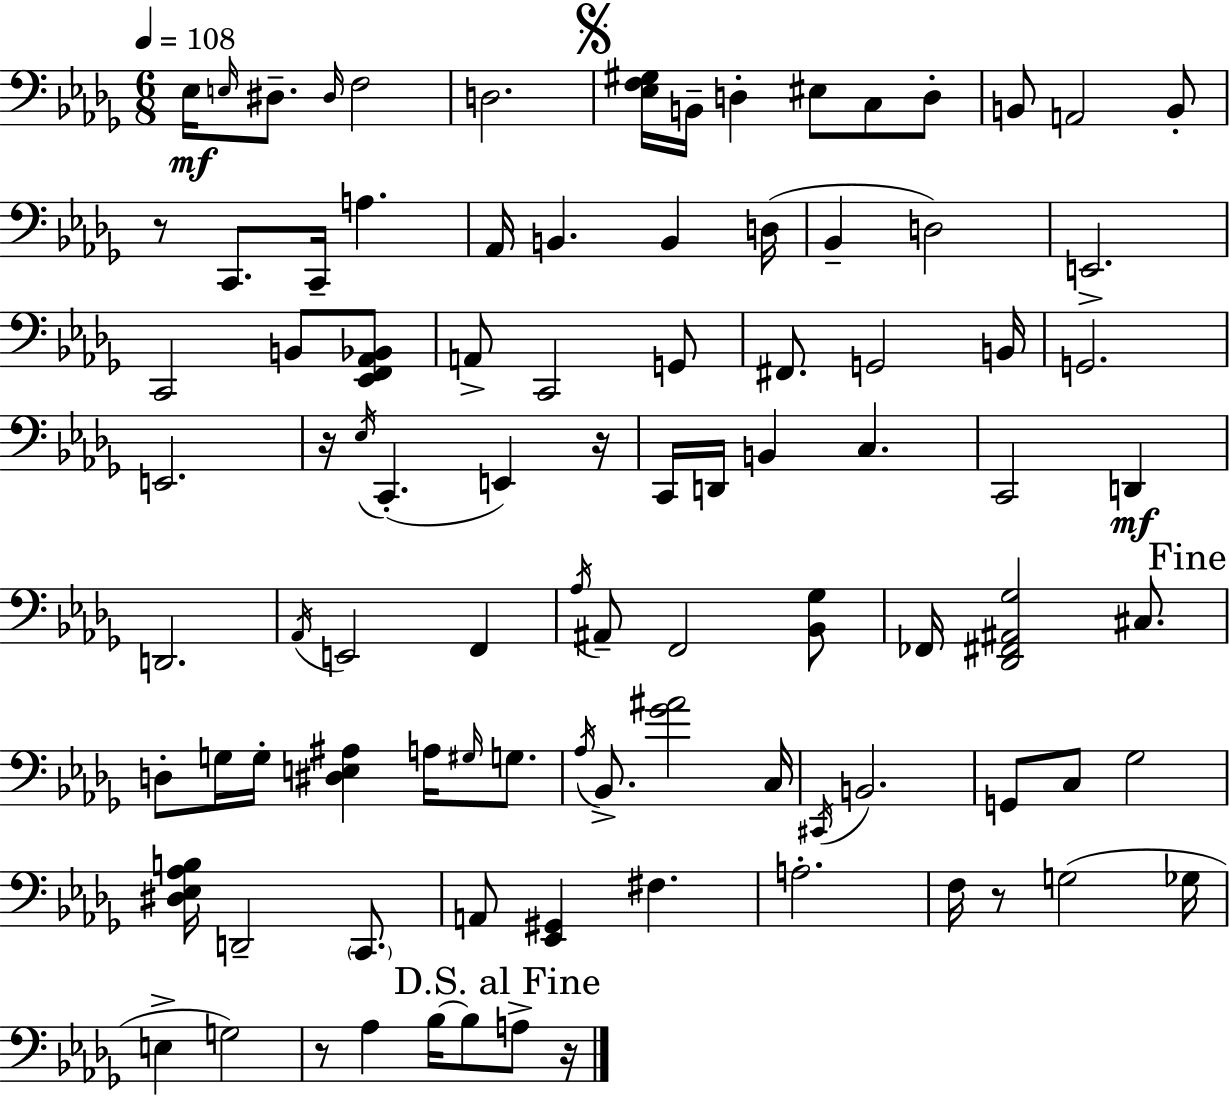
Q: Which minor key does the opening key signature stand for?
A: Bb minor